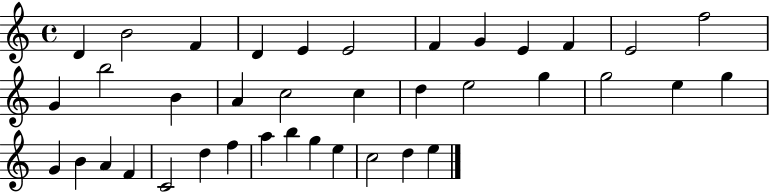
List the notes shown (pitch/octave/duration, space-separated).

D4/q B4/h F4/q D4/q E4/q E4/h F4/q G4/q E4/q F4/q E4/h F5/h G4/q B5/h B4/q A4/q C5/h C5/q D5/q E5/h G5/q G5/h E5/q G5/q G4/q B4/q A4/q F4/q C4/h D5/q F5/q A5/q B5/q G5/q E5/q C5/h D5/q E5/q